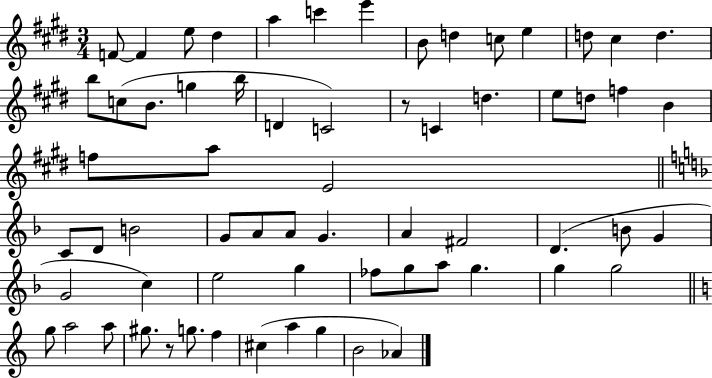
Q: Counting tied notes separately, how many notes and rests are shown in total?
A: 65